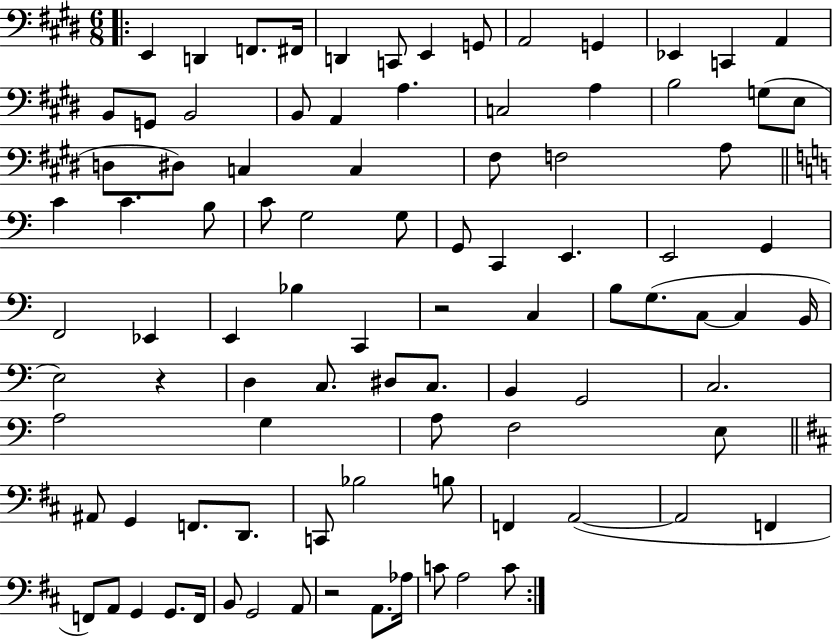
E2/q D2/q F2/e. F#2/s D2/q C2/e E2/q G2/e A2/h G2/q Eb2/q C2/q A2/q B2/e G2/e B2/h B2/e A2/q A3/q. C3/h A3/q B3/h G3/e E3/e D3/e D#3/e C3/q C3/q F#3/e F3/h A3/e C4/q C4/q. B3/e C4/e G3/h G3/e G2/e C2/q E2/q. E2/h G2/q F2/h Eb2/q E2/q Bb3/q C2/q R/h C3/q B3/e G3/e. C3/e C3/q B2/s E3/h R/q D3/q C3/e. D#3/e C3/e. B2/q G2/h C3/h. A3/h G3/q A3/e F3/h E3/e A#2/e G2/q F2/e. D2/e. C2/e Bb3/h B3/e F2/q A2/h A2/h F2/q F2/e A2/e G2/q G2/e. F2/s B2/e G2/h A2/e R/h A2/e. Ab3/s C4/e A3/h C4/e